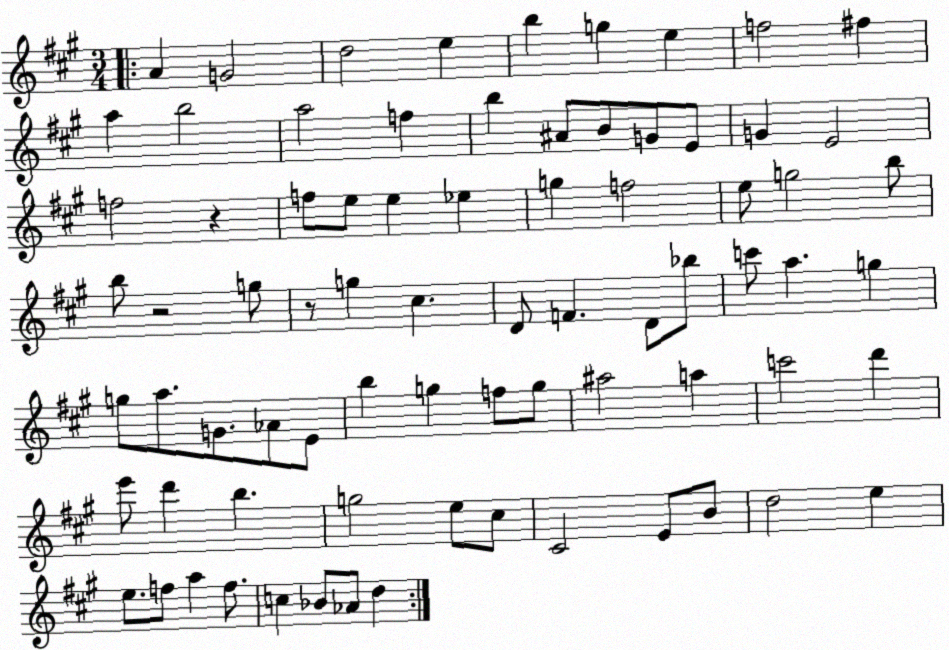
X:1
T:
M:3/4
L:1/8
K:A
|: A2 =G4 | d4 e2 | b2 =g2 e2 | =f4 ^f2 |
a2 b4 | a4 =f2 | b2 ^A B =G E | =G2 E4 |
=f4 z2 | =f e e2 _e2 | =g2 =f4 | e =g4 b |
b z4 =g | z =g2 c3 | D =F3 D _b | =c' a3 =g2 |
=g a3/2 =G3/2 _A E | b2 =g2 =f =g | ^a4 =a2 | =c'4 d'2 |
e' d'2 b3 | =g4 e c | C4 E B | d4 e2 |
e3/2 =f a2 =f3/2 | =c2 _B _A d2 :|